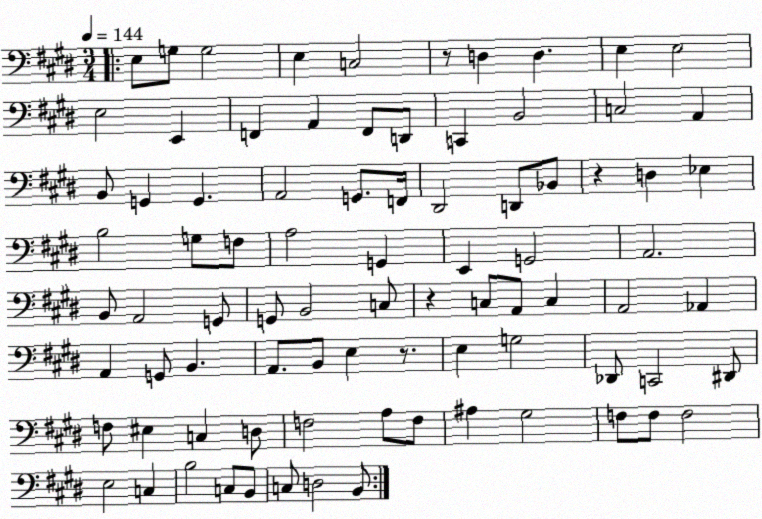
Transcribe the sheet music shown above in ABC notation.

X:1
T:
M:3/4
L:1/8
Q:1/4=144
K:E clef=bass
|: E, =G, =G,4 | E,2 =C,4 | z =D,2 =D,3 | E,2 E,4 |
E,4 E,,2 | =F,,2 A,,2 =F,, =D,, | =C,,2 B,,4 | =C,4 A,,2 |
B,, =G,,2 =G,,3 | A,,4 =G,,3/2 =F,,/2 | D,,4 =D,, _B,, | z2 =D,2 _E,2 |
B,4 =G, =F, | A,4 =G,,2 | E,,2 =G,,4 | A,,6 |
B,, A,,4 =G,, | =G,, B,,4 =C, | z2 =C, A,, =C,2 | A,,4 _A,,2 |
A,,2 =G,, B,,3 | A,,3/2 B,, E,2 z3/2 | E,2 =G,4 | _D,, =C,,4 ^D,, |
=F, ^E,2 =C,2 =D, | =F,4 A, =F, | ^A,2 G,4 | =F, =F, =F,4 |
E,4 =C,2 | B,4 =C, B,, | =C, =D,4 B,, :|